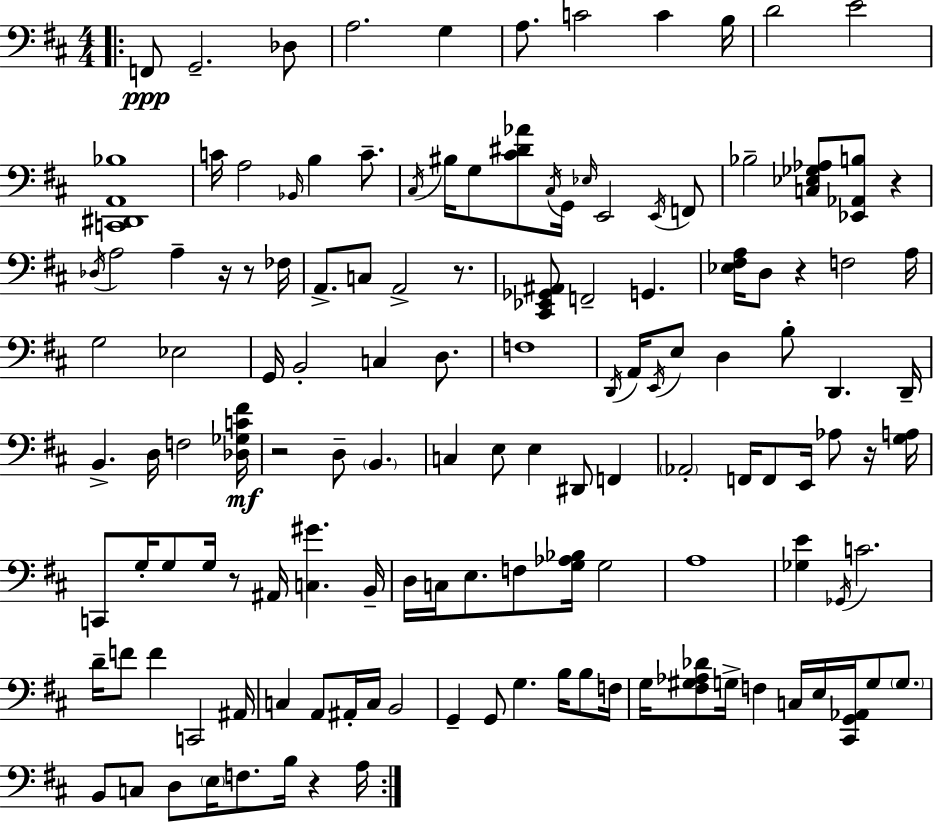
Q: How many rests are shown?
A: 9